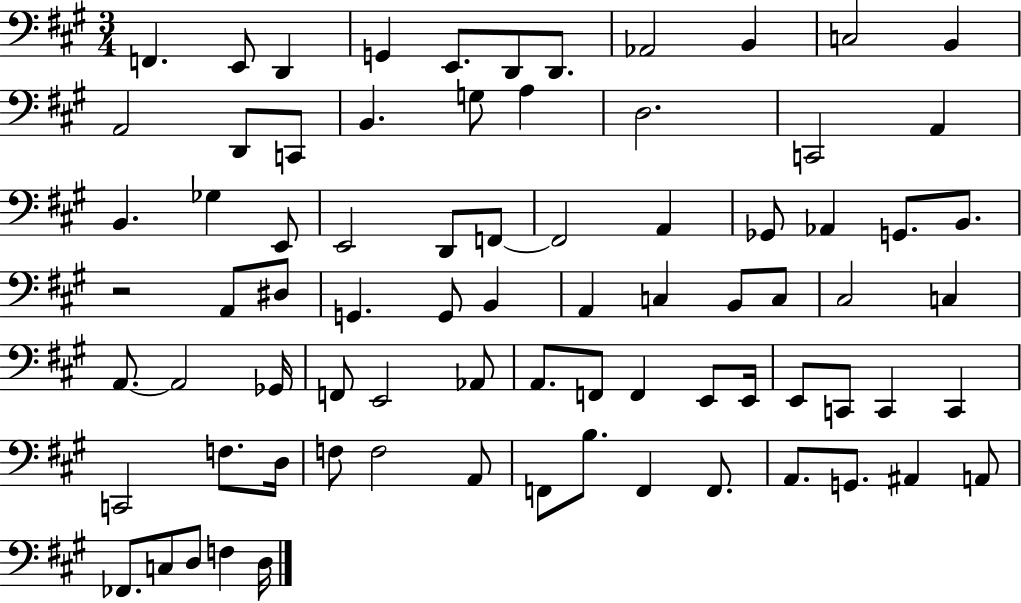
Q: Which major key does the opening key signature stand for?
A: A major